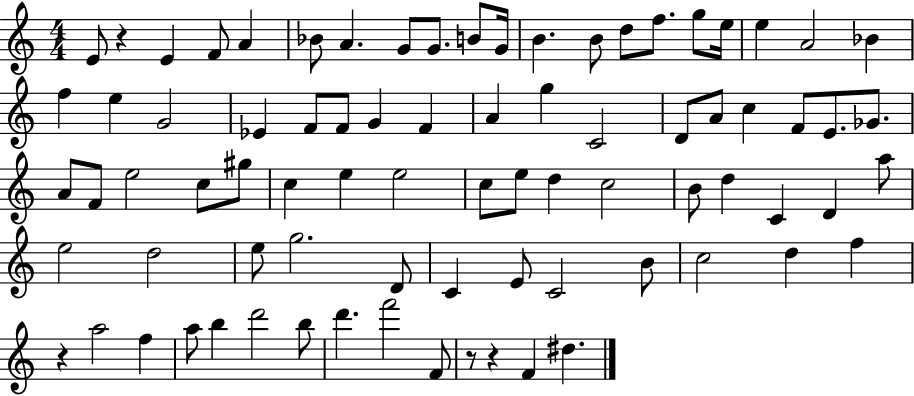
E4/e R/q E4/q F4/e A4/q Bb4/e A4/q. G4/e G4/e. B4/e G4/s B4/q. B4/e D5/e F5/e. G5/e E5/s E5/q A4/h Bb4/q F5/q E5/q G4/h Eb4/q F4/e F4/e G4/q F4/q A4/q G5/q C4/h D4/e A4/e C5/q F4/e E4/e. Gb4/e. A4/e F4/e E5/h C5/e G#5/e C5/q E5/q E5/h C5/e E5/e D5/q C5/h B4/e D5/q C4/q D4/q A5/e E5/h D5/h E5/e G5/h. D4/e C4/q E4/e C4/h B4/e C5/h D5/q F5/q R/q A5/h F5/q A5/e B5/q D6/h B5/e D6/q. F6/h F4/e R/e R/q F4/q D#5/q.